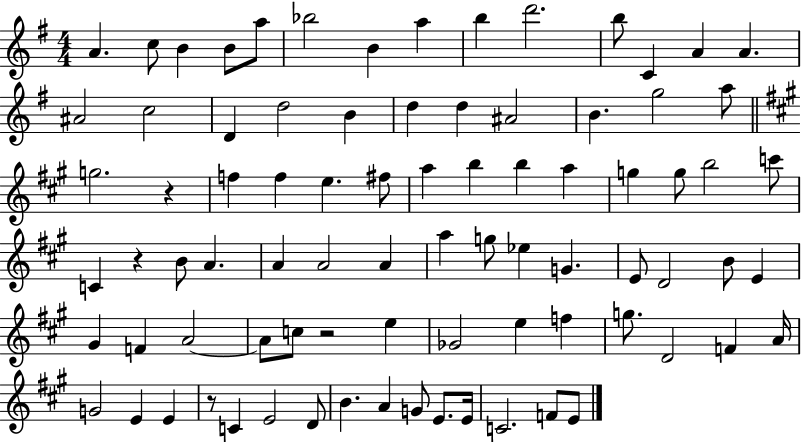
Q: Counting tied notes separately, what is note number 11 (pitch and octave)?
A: B5